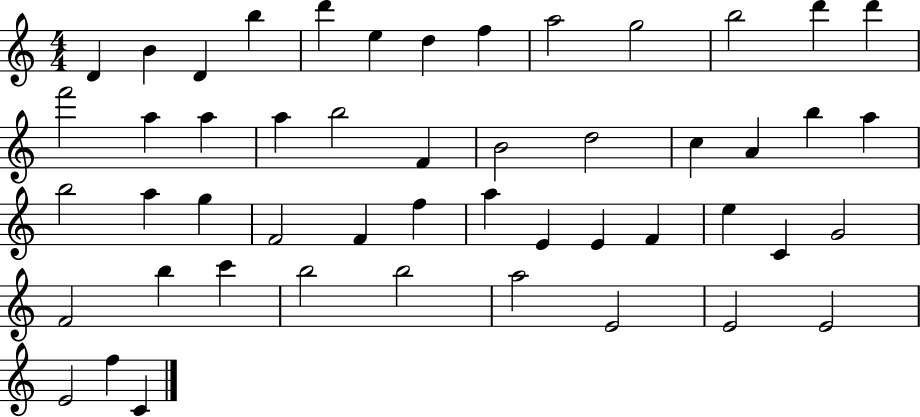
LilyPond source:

{
  \clef treble
  \numericTimeSignature
  \time 4/4
  \key c \major
  d'4 b'4 d'4 b''4 | d'''4 e''4 d''4 f''4 | a''2 g''2 | b''2 d'''4 d'''4 | \break f'''2 a''4 a''4 | a''4 b''2 f'4 | b'2 d''2 | c''4 a'4 b''4 a''4 | \break b''2 a''4 g''4 | f'2 f'4 f''4 | a''4 e'4 e'4 f'4 | e''4 c'4 g'2 | \break f'2 b''4 c'''4 | b''2 b''2 | a''2 e'2 | e'2 e'2 | \break e'2 f''4 c'4 | \bar "|."
}